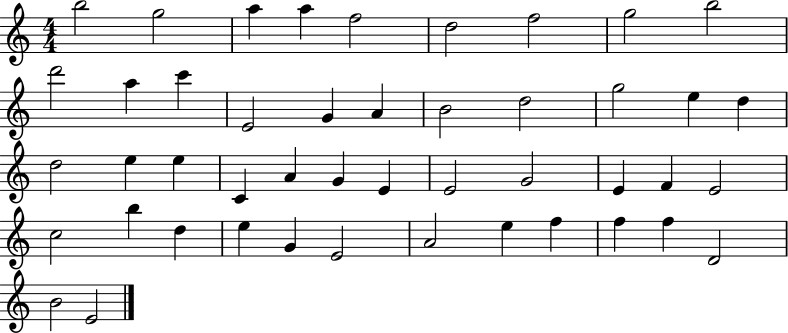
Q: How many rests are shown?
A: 0